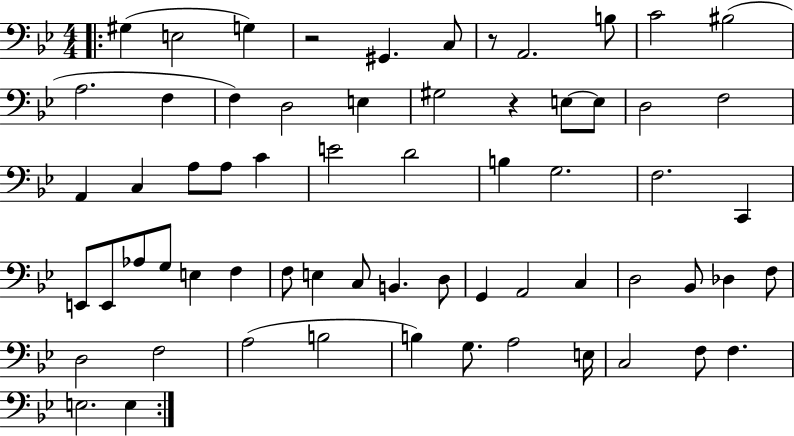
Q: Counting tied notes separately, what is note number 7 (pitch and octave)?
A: B3